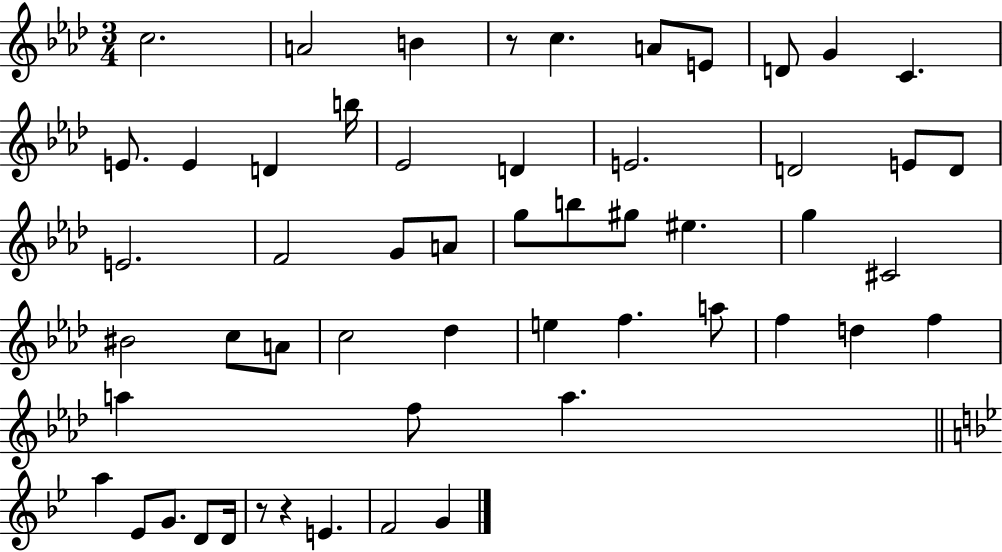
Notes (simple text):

C5/h. A4/h B4/q R/e C5/q. A4/e E4/e D4/e G4/q C4/q. E4/e. E4/q D4/q B5/s Eb4/h D4/q E4/h. D4/h E4/e D4/e E4/h. F4/h G4/e A4/e G5/e B5/e G#5/e E#5/q. G5/q C#4/h B#4/h C5/e A4/e C5/h Db5/q E5/q F5/q. A5/e F5/q D5/q F5/q A5/q F5/e A5/q. A5/q Eb4/e G4/e. D4/e D4/s R/e R/q E4/q. F4/h G4/q